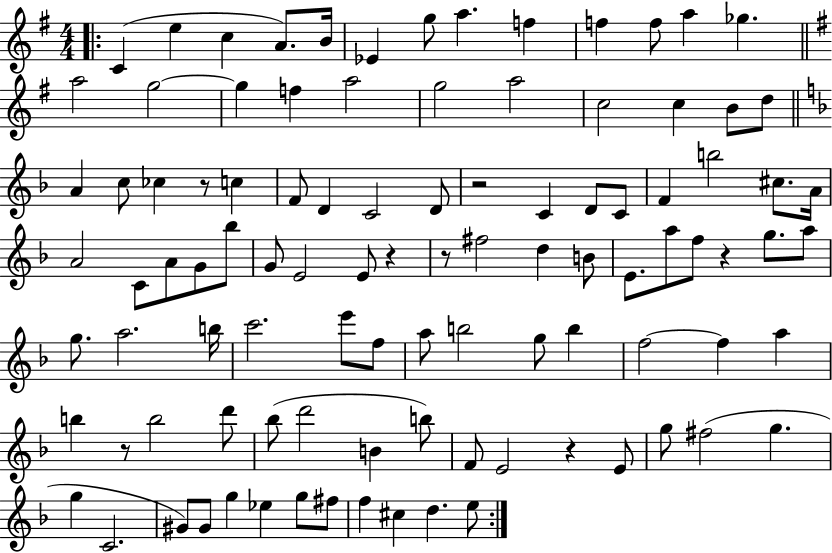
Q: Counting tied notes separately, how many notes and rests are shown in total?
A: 100